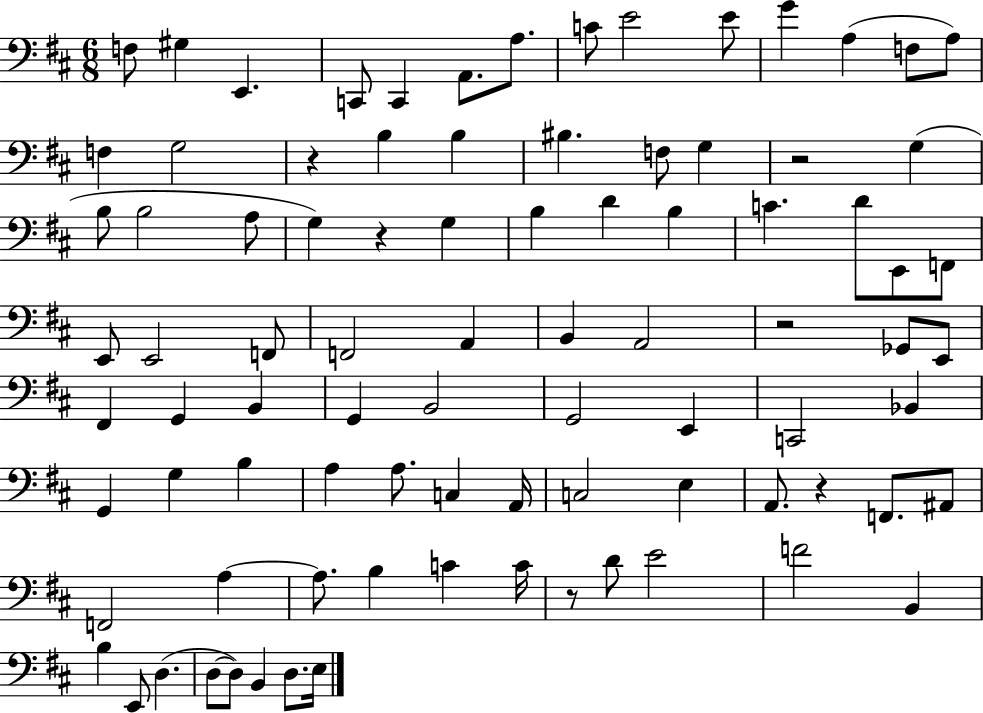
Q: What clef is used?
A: bass